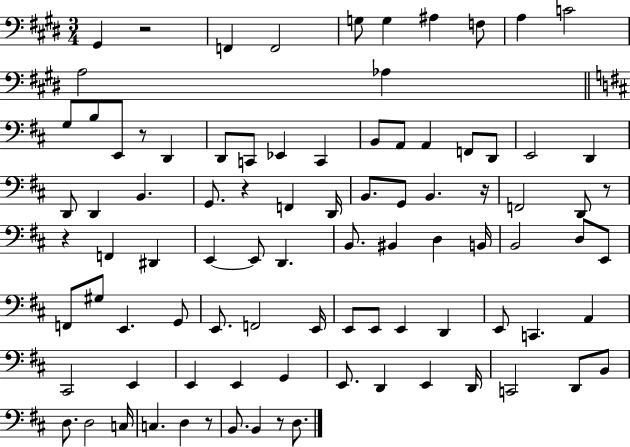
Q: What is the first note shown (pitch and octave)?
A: G#2